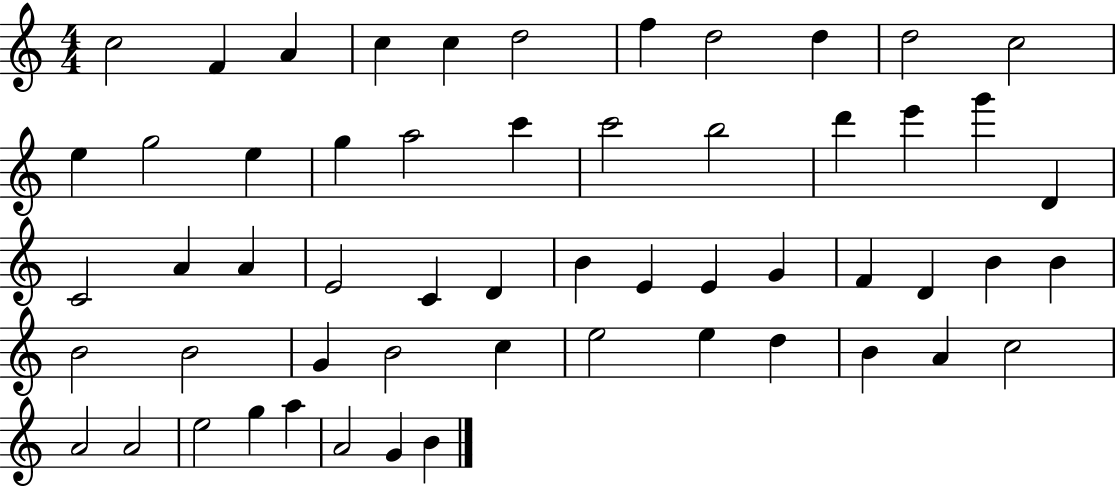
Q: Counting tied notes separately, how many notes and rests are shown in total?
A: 56